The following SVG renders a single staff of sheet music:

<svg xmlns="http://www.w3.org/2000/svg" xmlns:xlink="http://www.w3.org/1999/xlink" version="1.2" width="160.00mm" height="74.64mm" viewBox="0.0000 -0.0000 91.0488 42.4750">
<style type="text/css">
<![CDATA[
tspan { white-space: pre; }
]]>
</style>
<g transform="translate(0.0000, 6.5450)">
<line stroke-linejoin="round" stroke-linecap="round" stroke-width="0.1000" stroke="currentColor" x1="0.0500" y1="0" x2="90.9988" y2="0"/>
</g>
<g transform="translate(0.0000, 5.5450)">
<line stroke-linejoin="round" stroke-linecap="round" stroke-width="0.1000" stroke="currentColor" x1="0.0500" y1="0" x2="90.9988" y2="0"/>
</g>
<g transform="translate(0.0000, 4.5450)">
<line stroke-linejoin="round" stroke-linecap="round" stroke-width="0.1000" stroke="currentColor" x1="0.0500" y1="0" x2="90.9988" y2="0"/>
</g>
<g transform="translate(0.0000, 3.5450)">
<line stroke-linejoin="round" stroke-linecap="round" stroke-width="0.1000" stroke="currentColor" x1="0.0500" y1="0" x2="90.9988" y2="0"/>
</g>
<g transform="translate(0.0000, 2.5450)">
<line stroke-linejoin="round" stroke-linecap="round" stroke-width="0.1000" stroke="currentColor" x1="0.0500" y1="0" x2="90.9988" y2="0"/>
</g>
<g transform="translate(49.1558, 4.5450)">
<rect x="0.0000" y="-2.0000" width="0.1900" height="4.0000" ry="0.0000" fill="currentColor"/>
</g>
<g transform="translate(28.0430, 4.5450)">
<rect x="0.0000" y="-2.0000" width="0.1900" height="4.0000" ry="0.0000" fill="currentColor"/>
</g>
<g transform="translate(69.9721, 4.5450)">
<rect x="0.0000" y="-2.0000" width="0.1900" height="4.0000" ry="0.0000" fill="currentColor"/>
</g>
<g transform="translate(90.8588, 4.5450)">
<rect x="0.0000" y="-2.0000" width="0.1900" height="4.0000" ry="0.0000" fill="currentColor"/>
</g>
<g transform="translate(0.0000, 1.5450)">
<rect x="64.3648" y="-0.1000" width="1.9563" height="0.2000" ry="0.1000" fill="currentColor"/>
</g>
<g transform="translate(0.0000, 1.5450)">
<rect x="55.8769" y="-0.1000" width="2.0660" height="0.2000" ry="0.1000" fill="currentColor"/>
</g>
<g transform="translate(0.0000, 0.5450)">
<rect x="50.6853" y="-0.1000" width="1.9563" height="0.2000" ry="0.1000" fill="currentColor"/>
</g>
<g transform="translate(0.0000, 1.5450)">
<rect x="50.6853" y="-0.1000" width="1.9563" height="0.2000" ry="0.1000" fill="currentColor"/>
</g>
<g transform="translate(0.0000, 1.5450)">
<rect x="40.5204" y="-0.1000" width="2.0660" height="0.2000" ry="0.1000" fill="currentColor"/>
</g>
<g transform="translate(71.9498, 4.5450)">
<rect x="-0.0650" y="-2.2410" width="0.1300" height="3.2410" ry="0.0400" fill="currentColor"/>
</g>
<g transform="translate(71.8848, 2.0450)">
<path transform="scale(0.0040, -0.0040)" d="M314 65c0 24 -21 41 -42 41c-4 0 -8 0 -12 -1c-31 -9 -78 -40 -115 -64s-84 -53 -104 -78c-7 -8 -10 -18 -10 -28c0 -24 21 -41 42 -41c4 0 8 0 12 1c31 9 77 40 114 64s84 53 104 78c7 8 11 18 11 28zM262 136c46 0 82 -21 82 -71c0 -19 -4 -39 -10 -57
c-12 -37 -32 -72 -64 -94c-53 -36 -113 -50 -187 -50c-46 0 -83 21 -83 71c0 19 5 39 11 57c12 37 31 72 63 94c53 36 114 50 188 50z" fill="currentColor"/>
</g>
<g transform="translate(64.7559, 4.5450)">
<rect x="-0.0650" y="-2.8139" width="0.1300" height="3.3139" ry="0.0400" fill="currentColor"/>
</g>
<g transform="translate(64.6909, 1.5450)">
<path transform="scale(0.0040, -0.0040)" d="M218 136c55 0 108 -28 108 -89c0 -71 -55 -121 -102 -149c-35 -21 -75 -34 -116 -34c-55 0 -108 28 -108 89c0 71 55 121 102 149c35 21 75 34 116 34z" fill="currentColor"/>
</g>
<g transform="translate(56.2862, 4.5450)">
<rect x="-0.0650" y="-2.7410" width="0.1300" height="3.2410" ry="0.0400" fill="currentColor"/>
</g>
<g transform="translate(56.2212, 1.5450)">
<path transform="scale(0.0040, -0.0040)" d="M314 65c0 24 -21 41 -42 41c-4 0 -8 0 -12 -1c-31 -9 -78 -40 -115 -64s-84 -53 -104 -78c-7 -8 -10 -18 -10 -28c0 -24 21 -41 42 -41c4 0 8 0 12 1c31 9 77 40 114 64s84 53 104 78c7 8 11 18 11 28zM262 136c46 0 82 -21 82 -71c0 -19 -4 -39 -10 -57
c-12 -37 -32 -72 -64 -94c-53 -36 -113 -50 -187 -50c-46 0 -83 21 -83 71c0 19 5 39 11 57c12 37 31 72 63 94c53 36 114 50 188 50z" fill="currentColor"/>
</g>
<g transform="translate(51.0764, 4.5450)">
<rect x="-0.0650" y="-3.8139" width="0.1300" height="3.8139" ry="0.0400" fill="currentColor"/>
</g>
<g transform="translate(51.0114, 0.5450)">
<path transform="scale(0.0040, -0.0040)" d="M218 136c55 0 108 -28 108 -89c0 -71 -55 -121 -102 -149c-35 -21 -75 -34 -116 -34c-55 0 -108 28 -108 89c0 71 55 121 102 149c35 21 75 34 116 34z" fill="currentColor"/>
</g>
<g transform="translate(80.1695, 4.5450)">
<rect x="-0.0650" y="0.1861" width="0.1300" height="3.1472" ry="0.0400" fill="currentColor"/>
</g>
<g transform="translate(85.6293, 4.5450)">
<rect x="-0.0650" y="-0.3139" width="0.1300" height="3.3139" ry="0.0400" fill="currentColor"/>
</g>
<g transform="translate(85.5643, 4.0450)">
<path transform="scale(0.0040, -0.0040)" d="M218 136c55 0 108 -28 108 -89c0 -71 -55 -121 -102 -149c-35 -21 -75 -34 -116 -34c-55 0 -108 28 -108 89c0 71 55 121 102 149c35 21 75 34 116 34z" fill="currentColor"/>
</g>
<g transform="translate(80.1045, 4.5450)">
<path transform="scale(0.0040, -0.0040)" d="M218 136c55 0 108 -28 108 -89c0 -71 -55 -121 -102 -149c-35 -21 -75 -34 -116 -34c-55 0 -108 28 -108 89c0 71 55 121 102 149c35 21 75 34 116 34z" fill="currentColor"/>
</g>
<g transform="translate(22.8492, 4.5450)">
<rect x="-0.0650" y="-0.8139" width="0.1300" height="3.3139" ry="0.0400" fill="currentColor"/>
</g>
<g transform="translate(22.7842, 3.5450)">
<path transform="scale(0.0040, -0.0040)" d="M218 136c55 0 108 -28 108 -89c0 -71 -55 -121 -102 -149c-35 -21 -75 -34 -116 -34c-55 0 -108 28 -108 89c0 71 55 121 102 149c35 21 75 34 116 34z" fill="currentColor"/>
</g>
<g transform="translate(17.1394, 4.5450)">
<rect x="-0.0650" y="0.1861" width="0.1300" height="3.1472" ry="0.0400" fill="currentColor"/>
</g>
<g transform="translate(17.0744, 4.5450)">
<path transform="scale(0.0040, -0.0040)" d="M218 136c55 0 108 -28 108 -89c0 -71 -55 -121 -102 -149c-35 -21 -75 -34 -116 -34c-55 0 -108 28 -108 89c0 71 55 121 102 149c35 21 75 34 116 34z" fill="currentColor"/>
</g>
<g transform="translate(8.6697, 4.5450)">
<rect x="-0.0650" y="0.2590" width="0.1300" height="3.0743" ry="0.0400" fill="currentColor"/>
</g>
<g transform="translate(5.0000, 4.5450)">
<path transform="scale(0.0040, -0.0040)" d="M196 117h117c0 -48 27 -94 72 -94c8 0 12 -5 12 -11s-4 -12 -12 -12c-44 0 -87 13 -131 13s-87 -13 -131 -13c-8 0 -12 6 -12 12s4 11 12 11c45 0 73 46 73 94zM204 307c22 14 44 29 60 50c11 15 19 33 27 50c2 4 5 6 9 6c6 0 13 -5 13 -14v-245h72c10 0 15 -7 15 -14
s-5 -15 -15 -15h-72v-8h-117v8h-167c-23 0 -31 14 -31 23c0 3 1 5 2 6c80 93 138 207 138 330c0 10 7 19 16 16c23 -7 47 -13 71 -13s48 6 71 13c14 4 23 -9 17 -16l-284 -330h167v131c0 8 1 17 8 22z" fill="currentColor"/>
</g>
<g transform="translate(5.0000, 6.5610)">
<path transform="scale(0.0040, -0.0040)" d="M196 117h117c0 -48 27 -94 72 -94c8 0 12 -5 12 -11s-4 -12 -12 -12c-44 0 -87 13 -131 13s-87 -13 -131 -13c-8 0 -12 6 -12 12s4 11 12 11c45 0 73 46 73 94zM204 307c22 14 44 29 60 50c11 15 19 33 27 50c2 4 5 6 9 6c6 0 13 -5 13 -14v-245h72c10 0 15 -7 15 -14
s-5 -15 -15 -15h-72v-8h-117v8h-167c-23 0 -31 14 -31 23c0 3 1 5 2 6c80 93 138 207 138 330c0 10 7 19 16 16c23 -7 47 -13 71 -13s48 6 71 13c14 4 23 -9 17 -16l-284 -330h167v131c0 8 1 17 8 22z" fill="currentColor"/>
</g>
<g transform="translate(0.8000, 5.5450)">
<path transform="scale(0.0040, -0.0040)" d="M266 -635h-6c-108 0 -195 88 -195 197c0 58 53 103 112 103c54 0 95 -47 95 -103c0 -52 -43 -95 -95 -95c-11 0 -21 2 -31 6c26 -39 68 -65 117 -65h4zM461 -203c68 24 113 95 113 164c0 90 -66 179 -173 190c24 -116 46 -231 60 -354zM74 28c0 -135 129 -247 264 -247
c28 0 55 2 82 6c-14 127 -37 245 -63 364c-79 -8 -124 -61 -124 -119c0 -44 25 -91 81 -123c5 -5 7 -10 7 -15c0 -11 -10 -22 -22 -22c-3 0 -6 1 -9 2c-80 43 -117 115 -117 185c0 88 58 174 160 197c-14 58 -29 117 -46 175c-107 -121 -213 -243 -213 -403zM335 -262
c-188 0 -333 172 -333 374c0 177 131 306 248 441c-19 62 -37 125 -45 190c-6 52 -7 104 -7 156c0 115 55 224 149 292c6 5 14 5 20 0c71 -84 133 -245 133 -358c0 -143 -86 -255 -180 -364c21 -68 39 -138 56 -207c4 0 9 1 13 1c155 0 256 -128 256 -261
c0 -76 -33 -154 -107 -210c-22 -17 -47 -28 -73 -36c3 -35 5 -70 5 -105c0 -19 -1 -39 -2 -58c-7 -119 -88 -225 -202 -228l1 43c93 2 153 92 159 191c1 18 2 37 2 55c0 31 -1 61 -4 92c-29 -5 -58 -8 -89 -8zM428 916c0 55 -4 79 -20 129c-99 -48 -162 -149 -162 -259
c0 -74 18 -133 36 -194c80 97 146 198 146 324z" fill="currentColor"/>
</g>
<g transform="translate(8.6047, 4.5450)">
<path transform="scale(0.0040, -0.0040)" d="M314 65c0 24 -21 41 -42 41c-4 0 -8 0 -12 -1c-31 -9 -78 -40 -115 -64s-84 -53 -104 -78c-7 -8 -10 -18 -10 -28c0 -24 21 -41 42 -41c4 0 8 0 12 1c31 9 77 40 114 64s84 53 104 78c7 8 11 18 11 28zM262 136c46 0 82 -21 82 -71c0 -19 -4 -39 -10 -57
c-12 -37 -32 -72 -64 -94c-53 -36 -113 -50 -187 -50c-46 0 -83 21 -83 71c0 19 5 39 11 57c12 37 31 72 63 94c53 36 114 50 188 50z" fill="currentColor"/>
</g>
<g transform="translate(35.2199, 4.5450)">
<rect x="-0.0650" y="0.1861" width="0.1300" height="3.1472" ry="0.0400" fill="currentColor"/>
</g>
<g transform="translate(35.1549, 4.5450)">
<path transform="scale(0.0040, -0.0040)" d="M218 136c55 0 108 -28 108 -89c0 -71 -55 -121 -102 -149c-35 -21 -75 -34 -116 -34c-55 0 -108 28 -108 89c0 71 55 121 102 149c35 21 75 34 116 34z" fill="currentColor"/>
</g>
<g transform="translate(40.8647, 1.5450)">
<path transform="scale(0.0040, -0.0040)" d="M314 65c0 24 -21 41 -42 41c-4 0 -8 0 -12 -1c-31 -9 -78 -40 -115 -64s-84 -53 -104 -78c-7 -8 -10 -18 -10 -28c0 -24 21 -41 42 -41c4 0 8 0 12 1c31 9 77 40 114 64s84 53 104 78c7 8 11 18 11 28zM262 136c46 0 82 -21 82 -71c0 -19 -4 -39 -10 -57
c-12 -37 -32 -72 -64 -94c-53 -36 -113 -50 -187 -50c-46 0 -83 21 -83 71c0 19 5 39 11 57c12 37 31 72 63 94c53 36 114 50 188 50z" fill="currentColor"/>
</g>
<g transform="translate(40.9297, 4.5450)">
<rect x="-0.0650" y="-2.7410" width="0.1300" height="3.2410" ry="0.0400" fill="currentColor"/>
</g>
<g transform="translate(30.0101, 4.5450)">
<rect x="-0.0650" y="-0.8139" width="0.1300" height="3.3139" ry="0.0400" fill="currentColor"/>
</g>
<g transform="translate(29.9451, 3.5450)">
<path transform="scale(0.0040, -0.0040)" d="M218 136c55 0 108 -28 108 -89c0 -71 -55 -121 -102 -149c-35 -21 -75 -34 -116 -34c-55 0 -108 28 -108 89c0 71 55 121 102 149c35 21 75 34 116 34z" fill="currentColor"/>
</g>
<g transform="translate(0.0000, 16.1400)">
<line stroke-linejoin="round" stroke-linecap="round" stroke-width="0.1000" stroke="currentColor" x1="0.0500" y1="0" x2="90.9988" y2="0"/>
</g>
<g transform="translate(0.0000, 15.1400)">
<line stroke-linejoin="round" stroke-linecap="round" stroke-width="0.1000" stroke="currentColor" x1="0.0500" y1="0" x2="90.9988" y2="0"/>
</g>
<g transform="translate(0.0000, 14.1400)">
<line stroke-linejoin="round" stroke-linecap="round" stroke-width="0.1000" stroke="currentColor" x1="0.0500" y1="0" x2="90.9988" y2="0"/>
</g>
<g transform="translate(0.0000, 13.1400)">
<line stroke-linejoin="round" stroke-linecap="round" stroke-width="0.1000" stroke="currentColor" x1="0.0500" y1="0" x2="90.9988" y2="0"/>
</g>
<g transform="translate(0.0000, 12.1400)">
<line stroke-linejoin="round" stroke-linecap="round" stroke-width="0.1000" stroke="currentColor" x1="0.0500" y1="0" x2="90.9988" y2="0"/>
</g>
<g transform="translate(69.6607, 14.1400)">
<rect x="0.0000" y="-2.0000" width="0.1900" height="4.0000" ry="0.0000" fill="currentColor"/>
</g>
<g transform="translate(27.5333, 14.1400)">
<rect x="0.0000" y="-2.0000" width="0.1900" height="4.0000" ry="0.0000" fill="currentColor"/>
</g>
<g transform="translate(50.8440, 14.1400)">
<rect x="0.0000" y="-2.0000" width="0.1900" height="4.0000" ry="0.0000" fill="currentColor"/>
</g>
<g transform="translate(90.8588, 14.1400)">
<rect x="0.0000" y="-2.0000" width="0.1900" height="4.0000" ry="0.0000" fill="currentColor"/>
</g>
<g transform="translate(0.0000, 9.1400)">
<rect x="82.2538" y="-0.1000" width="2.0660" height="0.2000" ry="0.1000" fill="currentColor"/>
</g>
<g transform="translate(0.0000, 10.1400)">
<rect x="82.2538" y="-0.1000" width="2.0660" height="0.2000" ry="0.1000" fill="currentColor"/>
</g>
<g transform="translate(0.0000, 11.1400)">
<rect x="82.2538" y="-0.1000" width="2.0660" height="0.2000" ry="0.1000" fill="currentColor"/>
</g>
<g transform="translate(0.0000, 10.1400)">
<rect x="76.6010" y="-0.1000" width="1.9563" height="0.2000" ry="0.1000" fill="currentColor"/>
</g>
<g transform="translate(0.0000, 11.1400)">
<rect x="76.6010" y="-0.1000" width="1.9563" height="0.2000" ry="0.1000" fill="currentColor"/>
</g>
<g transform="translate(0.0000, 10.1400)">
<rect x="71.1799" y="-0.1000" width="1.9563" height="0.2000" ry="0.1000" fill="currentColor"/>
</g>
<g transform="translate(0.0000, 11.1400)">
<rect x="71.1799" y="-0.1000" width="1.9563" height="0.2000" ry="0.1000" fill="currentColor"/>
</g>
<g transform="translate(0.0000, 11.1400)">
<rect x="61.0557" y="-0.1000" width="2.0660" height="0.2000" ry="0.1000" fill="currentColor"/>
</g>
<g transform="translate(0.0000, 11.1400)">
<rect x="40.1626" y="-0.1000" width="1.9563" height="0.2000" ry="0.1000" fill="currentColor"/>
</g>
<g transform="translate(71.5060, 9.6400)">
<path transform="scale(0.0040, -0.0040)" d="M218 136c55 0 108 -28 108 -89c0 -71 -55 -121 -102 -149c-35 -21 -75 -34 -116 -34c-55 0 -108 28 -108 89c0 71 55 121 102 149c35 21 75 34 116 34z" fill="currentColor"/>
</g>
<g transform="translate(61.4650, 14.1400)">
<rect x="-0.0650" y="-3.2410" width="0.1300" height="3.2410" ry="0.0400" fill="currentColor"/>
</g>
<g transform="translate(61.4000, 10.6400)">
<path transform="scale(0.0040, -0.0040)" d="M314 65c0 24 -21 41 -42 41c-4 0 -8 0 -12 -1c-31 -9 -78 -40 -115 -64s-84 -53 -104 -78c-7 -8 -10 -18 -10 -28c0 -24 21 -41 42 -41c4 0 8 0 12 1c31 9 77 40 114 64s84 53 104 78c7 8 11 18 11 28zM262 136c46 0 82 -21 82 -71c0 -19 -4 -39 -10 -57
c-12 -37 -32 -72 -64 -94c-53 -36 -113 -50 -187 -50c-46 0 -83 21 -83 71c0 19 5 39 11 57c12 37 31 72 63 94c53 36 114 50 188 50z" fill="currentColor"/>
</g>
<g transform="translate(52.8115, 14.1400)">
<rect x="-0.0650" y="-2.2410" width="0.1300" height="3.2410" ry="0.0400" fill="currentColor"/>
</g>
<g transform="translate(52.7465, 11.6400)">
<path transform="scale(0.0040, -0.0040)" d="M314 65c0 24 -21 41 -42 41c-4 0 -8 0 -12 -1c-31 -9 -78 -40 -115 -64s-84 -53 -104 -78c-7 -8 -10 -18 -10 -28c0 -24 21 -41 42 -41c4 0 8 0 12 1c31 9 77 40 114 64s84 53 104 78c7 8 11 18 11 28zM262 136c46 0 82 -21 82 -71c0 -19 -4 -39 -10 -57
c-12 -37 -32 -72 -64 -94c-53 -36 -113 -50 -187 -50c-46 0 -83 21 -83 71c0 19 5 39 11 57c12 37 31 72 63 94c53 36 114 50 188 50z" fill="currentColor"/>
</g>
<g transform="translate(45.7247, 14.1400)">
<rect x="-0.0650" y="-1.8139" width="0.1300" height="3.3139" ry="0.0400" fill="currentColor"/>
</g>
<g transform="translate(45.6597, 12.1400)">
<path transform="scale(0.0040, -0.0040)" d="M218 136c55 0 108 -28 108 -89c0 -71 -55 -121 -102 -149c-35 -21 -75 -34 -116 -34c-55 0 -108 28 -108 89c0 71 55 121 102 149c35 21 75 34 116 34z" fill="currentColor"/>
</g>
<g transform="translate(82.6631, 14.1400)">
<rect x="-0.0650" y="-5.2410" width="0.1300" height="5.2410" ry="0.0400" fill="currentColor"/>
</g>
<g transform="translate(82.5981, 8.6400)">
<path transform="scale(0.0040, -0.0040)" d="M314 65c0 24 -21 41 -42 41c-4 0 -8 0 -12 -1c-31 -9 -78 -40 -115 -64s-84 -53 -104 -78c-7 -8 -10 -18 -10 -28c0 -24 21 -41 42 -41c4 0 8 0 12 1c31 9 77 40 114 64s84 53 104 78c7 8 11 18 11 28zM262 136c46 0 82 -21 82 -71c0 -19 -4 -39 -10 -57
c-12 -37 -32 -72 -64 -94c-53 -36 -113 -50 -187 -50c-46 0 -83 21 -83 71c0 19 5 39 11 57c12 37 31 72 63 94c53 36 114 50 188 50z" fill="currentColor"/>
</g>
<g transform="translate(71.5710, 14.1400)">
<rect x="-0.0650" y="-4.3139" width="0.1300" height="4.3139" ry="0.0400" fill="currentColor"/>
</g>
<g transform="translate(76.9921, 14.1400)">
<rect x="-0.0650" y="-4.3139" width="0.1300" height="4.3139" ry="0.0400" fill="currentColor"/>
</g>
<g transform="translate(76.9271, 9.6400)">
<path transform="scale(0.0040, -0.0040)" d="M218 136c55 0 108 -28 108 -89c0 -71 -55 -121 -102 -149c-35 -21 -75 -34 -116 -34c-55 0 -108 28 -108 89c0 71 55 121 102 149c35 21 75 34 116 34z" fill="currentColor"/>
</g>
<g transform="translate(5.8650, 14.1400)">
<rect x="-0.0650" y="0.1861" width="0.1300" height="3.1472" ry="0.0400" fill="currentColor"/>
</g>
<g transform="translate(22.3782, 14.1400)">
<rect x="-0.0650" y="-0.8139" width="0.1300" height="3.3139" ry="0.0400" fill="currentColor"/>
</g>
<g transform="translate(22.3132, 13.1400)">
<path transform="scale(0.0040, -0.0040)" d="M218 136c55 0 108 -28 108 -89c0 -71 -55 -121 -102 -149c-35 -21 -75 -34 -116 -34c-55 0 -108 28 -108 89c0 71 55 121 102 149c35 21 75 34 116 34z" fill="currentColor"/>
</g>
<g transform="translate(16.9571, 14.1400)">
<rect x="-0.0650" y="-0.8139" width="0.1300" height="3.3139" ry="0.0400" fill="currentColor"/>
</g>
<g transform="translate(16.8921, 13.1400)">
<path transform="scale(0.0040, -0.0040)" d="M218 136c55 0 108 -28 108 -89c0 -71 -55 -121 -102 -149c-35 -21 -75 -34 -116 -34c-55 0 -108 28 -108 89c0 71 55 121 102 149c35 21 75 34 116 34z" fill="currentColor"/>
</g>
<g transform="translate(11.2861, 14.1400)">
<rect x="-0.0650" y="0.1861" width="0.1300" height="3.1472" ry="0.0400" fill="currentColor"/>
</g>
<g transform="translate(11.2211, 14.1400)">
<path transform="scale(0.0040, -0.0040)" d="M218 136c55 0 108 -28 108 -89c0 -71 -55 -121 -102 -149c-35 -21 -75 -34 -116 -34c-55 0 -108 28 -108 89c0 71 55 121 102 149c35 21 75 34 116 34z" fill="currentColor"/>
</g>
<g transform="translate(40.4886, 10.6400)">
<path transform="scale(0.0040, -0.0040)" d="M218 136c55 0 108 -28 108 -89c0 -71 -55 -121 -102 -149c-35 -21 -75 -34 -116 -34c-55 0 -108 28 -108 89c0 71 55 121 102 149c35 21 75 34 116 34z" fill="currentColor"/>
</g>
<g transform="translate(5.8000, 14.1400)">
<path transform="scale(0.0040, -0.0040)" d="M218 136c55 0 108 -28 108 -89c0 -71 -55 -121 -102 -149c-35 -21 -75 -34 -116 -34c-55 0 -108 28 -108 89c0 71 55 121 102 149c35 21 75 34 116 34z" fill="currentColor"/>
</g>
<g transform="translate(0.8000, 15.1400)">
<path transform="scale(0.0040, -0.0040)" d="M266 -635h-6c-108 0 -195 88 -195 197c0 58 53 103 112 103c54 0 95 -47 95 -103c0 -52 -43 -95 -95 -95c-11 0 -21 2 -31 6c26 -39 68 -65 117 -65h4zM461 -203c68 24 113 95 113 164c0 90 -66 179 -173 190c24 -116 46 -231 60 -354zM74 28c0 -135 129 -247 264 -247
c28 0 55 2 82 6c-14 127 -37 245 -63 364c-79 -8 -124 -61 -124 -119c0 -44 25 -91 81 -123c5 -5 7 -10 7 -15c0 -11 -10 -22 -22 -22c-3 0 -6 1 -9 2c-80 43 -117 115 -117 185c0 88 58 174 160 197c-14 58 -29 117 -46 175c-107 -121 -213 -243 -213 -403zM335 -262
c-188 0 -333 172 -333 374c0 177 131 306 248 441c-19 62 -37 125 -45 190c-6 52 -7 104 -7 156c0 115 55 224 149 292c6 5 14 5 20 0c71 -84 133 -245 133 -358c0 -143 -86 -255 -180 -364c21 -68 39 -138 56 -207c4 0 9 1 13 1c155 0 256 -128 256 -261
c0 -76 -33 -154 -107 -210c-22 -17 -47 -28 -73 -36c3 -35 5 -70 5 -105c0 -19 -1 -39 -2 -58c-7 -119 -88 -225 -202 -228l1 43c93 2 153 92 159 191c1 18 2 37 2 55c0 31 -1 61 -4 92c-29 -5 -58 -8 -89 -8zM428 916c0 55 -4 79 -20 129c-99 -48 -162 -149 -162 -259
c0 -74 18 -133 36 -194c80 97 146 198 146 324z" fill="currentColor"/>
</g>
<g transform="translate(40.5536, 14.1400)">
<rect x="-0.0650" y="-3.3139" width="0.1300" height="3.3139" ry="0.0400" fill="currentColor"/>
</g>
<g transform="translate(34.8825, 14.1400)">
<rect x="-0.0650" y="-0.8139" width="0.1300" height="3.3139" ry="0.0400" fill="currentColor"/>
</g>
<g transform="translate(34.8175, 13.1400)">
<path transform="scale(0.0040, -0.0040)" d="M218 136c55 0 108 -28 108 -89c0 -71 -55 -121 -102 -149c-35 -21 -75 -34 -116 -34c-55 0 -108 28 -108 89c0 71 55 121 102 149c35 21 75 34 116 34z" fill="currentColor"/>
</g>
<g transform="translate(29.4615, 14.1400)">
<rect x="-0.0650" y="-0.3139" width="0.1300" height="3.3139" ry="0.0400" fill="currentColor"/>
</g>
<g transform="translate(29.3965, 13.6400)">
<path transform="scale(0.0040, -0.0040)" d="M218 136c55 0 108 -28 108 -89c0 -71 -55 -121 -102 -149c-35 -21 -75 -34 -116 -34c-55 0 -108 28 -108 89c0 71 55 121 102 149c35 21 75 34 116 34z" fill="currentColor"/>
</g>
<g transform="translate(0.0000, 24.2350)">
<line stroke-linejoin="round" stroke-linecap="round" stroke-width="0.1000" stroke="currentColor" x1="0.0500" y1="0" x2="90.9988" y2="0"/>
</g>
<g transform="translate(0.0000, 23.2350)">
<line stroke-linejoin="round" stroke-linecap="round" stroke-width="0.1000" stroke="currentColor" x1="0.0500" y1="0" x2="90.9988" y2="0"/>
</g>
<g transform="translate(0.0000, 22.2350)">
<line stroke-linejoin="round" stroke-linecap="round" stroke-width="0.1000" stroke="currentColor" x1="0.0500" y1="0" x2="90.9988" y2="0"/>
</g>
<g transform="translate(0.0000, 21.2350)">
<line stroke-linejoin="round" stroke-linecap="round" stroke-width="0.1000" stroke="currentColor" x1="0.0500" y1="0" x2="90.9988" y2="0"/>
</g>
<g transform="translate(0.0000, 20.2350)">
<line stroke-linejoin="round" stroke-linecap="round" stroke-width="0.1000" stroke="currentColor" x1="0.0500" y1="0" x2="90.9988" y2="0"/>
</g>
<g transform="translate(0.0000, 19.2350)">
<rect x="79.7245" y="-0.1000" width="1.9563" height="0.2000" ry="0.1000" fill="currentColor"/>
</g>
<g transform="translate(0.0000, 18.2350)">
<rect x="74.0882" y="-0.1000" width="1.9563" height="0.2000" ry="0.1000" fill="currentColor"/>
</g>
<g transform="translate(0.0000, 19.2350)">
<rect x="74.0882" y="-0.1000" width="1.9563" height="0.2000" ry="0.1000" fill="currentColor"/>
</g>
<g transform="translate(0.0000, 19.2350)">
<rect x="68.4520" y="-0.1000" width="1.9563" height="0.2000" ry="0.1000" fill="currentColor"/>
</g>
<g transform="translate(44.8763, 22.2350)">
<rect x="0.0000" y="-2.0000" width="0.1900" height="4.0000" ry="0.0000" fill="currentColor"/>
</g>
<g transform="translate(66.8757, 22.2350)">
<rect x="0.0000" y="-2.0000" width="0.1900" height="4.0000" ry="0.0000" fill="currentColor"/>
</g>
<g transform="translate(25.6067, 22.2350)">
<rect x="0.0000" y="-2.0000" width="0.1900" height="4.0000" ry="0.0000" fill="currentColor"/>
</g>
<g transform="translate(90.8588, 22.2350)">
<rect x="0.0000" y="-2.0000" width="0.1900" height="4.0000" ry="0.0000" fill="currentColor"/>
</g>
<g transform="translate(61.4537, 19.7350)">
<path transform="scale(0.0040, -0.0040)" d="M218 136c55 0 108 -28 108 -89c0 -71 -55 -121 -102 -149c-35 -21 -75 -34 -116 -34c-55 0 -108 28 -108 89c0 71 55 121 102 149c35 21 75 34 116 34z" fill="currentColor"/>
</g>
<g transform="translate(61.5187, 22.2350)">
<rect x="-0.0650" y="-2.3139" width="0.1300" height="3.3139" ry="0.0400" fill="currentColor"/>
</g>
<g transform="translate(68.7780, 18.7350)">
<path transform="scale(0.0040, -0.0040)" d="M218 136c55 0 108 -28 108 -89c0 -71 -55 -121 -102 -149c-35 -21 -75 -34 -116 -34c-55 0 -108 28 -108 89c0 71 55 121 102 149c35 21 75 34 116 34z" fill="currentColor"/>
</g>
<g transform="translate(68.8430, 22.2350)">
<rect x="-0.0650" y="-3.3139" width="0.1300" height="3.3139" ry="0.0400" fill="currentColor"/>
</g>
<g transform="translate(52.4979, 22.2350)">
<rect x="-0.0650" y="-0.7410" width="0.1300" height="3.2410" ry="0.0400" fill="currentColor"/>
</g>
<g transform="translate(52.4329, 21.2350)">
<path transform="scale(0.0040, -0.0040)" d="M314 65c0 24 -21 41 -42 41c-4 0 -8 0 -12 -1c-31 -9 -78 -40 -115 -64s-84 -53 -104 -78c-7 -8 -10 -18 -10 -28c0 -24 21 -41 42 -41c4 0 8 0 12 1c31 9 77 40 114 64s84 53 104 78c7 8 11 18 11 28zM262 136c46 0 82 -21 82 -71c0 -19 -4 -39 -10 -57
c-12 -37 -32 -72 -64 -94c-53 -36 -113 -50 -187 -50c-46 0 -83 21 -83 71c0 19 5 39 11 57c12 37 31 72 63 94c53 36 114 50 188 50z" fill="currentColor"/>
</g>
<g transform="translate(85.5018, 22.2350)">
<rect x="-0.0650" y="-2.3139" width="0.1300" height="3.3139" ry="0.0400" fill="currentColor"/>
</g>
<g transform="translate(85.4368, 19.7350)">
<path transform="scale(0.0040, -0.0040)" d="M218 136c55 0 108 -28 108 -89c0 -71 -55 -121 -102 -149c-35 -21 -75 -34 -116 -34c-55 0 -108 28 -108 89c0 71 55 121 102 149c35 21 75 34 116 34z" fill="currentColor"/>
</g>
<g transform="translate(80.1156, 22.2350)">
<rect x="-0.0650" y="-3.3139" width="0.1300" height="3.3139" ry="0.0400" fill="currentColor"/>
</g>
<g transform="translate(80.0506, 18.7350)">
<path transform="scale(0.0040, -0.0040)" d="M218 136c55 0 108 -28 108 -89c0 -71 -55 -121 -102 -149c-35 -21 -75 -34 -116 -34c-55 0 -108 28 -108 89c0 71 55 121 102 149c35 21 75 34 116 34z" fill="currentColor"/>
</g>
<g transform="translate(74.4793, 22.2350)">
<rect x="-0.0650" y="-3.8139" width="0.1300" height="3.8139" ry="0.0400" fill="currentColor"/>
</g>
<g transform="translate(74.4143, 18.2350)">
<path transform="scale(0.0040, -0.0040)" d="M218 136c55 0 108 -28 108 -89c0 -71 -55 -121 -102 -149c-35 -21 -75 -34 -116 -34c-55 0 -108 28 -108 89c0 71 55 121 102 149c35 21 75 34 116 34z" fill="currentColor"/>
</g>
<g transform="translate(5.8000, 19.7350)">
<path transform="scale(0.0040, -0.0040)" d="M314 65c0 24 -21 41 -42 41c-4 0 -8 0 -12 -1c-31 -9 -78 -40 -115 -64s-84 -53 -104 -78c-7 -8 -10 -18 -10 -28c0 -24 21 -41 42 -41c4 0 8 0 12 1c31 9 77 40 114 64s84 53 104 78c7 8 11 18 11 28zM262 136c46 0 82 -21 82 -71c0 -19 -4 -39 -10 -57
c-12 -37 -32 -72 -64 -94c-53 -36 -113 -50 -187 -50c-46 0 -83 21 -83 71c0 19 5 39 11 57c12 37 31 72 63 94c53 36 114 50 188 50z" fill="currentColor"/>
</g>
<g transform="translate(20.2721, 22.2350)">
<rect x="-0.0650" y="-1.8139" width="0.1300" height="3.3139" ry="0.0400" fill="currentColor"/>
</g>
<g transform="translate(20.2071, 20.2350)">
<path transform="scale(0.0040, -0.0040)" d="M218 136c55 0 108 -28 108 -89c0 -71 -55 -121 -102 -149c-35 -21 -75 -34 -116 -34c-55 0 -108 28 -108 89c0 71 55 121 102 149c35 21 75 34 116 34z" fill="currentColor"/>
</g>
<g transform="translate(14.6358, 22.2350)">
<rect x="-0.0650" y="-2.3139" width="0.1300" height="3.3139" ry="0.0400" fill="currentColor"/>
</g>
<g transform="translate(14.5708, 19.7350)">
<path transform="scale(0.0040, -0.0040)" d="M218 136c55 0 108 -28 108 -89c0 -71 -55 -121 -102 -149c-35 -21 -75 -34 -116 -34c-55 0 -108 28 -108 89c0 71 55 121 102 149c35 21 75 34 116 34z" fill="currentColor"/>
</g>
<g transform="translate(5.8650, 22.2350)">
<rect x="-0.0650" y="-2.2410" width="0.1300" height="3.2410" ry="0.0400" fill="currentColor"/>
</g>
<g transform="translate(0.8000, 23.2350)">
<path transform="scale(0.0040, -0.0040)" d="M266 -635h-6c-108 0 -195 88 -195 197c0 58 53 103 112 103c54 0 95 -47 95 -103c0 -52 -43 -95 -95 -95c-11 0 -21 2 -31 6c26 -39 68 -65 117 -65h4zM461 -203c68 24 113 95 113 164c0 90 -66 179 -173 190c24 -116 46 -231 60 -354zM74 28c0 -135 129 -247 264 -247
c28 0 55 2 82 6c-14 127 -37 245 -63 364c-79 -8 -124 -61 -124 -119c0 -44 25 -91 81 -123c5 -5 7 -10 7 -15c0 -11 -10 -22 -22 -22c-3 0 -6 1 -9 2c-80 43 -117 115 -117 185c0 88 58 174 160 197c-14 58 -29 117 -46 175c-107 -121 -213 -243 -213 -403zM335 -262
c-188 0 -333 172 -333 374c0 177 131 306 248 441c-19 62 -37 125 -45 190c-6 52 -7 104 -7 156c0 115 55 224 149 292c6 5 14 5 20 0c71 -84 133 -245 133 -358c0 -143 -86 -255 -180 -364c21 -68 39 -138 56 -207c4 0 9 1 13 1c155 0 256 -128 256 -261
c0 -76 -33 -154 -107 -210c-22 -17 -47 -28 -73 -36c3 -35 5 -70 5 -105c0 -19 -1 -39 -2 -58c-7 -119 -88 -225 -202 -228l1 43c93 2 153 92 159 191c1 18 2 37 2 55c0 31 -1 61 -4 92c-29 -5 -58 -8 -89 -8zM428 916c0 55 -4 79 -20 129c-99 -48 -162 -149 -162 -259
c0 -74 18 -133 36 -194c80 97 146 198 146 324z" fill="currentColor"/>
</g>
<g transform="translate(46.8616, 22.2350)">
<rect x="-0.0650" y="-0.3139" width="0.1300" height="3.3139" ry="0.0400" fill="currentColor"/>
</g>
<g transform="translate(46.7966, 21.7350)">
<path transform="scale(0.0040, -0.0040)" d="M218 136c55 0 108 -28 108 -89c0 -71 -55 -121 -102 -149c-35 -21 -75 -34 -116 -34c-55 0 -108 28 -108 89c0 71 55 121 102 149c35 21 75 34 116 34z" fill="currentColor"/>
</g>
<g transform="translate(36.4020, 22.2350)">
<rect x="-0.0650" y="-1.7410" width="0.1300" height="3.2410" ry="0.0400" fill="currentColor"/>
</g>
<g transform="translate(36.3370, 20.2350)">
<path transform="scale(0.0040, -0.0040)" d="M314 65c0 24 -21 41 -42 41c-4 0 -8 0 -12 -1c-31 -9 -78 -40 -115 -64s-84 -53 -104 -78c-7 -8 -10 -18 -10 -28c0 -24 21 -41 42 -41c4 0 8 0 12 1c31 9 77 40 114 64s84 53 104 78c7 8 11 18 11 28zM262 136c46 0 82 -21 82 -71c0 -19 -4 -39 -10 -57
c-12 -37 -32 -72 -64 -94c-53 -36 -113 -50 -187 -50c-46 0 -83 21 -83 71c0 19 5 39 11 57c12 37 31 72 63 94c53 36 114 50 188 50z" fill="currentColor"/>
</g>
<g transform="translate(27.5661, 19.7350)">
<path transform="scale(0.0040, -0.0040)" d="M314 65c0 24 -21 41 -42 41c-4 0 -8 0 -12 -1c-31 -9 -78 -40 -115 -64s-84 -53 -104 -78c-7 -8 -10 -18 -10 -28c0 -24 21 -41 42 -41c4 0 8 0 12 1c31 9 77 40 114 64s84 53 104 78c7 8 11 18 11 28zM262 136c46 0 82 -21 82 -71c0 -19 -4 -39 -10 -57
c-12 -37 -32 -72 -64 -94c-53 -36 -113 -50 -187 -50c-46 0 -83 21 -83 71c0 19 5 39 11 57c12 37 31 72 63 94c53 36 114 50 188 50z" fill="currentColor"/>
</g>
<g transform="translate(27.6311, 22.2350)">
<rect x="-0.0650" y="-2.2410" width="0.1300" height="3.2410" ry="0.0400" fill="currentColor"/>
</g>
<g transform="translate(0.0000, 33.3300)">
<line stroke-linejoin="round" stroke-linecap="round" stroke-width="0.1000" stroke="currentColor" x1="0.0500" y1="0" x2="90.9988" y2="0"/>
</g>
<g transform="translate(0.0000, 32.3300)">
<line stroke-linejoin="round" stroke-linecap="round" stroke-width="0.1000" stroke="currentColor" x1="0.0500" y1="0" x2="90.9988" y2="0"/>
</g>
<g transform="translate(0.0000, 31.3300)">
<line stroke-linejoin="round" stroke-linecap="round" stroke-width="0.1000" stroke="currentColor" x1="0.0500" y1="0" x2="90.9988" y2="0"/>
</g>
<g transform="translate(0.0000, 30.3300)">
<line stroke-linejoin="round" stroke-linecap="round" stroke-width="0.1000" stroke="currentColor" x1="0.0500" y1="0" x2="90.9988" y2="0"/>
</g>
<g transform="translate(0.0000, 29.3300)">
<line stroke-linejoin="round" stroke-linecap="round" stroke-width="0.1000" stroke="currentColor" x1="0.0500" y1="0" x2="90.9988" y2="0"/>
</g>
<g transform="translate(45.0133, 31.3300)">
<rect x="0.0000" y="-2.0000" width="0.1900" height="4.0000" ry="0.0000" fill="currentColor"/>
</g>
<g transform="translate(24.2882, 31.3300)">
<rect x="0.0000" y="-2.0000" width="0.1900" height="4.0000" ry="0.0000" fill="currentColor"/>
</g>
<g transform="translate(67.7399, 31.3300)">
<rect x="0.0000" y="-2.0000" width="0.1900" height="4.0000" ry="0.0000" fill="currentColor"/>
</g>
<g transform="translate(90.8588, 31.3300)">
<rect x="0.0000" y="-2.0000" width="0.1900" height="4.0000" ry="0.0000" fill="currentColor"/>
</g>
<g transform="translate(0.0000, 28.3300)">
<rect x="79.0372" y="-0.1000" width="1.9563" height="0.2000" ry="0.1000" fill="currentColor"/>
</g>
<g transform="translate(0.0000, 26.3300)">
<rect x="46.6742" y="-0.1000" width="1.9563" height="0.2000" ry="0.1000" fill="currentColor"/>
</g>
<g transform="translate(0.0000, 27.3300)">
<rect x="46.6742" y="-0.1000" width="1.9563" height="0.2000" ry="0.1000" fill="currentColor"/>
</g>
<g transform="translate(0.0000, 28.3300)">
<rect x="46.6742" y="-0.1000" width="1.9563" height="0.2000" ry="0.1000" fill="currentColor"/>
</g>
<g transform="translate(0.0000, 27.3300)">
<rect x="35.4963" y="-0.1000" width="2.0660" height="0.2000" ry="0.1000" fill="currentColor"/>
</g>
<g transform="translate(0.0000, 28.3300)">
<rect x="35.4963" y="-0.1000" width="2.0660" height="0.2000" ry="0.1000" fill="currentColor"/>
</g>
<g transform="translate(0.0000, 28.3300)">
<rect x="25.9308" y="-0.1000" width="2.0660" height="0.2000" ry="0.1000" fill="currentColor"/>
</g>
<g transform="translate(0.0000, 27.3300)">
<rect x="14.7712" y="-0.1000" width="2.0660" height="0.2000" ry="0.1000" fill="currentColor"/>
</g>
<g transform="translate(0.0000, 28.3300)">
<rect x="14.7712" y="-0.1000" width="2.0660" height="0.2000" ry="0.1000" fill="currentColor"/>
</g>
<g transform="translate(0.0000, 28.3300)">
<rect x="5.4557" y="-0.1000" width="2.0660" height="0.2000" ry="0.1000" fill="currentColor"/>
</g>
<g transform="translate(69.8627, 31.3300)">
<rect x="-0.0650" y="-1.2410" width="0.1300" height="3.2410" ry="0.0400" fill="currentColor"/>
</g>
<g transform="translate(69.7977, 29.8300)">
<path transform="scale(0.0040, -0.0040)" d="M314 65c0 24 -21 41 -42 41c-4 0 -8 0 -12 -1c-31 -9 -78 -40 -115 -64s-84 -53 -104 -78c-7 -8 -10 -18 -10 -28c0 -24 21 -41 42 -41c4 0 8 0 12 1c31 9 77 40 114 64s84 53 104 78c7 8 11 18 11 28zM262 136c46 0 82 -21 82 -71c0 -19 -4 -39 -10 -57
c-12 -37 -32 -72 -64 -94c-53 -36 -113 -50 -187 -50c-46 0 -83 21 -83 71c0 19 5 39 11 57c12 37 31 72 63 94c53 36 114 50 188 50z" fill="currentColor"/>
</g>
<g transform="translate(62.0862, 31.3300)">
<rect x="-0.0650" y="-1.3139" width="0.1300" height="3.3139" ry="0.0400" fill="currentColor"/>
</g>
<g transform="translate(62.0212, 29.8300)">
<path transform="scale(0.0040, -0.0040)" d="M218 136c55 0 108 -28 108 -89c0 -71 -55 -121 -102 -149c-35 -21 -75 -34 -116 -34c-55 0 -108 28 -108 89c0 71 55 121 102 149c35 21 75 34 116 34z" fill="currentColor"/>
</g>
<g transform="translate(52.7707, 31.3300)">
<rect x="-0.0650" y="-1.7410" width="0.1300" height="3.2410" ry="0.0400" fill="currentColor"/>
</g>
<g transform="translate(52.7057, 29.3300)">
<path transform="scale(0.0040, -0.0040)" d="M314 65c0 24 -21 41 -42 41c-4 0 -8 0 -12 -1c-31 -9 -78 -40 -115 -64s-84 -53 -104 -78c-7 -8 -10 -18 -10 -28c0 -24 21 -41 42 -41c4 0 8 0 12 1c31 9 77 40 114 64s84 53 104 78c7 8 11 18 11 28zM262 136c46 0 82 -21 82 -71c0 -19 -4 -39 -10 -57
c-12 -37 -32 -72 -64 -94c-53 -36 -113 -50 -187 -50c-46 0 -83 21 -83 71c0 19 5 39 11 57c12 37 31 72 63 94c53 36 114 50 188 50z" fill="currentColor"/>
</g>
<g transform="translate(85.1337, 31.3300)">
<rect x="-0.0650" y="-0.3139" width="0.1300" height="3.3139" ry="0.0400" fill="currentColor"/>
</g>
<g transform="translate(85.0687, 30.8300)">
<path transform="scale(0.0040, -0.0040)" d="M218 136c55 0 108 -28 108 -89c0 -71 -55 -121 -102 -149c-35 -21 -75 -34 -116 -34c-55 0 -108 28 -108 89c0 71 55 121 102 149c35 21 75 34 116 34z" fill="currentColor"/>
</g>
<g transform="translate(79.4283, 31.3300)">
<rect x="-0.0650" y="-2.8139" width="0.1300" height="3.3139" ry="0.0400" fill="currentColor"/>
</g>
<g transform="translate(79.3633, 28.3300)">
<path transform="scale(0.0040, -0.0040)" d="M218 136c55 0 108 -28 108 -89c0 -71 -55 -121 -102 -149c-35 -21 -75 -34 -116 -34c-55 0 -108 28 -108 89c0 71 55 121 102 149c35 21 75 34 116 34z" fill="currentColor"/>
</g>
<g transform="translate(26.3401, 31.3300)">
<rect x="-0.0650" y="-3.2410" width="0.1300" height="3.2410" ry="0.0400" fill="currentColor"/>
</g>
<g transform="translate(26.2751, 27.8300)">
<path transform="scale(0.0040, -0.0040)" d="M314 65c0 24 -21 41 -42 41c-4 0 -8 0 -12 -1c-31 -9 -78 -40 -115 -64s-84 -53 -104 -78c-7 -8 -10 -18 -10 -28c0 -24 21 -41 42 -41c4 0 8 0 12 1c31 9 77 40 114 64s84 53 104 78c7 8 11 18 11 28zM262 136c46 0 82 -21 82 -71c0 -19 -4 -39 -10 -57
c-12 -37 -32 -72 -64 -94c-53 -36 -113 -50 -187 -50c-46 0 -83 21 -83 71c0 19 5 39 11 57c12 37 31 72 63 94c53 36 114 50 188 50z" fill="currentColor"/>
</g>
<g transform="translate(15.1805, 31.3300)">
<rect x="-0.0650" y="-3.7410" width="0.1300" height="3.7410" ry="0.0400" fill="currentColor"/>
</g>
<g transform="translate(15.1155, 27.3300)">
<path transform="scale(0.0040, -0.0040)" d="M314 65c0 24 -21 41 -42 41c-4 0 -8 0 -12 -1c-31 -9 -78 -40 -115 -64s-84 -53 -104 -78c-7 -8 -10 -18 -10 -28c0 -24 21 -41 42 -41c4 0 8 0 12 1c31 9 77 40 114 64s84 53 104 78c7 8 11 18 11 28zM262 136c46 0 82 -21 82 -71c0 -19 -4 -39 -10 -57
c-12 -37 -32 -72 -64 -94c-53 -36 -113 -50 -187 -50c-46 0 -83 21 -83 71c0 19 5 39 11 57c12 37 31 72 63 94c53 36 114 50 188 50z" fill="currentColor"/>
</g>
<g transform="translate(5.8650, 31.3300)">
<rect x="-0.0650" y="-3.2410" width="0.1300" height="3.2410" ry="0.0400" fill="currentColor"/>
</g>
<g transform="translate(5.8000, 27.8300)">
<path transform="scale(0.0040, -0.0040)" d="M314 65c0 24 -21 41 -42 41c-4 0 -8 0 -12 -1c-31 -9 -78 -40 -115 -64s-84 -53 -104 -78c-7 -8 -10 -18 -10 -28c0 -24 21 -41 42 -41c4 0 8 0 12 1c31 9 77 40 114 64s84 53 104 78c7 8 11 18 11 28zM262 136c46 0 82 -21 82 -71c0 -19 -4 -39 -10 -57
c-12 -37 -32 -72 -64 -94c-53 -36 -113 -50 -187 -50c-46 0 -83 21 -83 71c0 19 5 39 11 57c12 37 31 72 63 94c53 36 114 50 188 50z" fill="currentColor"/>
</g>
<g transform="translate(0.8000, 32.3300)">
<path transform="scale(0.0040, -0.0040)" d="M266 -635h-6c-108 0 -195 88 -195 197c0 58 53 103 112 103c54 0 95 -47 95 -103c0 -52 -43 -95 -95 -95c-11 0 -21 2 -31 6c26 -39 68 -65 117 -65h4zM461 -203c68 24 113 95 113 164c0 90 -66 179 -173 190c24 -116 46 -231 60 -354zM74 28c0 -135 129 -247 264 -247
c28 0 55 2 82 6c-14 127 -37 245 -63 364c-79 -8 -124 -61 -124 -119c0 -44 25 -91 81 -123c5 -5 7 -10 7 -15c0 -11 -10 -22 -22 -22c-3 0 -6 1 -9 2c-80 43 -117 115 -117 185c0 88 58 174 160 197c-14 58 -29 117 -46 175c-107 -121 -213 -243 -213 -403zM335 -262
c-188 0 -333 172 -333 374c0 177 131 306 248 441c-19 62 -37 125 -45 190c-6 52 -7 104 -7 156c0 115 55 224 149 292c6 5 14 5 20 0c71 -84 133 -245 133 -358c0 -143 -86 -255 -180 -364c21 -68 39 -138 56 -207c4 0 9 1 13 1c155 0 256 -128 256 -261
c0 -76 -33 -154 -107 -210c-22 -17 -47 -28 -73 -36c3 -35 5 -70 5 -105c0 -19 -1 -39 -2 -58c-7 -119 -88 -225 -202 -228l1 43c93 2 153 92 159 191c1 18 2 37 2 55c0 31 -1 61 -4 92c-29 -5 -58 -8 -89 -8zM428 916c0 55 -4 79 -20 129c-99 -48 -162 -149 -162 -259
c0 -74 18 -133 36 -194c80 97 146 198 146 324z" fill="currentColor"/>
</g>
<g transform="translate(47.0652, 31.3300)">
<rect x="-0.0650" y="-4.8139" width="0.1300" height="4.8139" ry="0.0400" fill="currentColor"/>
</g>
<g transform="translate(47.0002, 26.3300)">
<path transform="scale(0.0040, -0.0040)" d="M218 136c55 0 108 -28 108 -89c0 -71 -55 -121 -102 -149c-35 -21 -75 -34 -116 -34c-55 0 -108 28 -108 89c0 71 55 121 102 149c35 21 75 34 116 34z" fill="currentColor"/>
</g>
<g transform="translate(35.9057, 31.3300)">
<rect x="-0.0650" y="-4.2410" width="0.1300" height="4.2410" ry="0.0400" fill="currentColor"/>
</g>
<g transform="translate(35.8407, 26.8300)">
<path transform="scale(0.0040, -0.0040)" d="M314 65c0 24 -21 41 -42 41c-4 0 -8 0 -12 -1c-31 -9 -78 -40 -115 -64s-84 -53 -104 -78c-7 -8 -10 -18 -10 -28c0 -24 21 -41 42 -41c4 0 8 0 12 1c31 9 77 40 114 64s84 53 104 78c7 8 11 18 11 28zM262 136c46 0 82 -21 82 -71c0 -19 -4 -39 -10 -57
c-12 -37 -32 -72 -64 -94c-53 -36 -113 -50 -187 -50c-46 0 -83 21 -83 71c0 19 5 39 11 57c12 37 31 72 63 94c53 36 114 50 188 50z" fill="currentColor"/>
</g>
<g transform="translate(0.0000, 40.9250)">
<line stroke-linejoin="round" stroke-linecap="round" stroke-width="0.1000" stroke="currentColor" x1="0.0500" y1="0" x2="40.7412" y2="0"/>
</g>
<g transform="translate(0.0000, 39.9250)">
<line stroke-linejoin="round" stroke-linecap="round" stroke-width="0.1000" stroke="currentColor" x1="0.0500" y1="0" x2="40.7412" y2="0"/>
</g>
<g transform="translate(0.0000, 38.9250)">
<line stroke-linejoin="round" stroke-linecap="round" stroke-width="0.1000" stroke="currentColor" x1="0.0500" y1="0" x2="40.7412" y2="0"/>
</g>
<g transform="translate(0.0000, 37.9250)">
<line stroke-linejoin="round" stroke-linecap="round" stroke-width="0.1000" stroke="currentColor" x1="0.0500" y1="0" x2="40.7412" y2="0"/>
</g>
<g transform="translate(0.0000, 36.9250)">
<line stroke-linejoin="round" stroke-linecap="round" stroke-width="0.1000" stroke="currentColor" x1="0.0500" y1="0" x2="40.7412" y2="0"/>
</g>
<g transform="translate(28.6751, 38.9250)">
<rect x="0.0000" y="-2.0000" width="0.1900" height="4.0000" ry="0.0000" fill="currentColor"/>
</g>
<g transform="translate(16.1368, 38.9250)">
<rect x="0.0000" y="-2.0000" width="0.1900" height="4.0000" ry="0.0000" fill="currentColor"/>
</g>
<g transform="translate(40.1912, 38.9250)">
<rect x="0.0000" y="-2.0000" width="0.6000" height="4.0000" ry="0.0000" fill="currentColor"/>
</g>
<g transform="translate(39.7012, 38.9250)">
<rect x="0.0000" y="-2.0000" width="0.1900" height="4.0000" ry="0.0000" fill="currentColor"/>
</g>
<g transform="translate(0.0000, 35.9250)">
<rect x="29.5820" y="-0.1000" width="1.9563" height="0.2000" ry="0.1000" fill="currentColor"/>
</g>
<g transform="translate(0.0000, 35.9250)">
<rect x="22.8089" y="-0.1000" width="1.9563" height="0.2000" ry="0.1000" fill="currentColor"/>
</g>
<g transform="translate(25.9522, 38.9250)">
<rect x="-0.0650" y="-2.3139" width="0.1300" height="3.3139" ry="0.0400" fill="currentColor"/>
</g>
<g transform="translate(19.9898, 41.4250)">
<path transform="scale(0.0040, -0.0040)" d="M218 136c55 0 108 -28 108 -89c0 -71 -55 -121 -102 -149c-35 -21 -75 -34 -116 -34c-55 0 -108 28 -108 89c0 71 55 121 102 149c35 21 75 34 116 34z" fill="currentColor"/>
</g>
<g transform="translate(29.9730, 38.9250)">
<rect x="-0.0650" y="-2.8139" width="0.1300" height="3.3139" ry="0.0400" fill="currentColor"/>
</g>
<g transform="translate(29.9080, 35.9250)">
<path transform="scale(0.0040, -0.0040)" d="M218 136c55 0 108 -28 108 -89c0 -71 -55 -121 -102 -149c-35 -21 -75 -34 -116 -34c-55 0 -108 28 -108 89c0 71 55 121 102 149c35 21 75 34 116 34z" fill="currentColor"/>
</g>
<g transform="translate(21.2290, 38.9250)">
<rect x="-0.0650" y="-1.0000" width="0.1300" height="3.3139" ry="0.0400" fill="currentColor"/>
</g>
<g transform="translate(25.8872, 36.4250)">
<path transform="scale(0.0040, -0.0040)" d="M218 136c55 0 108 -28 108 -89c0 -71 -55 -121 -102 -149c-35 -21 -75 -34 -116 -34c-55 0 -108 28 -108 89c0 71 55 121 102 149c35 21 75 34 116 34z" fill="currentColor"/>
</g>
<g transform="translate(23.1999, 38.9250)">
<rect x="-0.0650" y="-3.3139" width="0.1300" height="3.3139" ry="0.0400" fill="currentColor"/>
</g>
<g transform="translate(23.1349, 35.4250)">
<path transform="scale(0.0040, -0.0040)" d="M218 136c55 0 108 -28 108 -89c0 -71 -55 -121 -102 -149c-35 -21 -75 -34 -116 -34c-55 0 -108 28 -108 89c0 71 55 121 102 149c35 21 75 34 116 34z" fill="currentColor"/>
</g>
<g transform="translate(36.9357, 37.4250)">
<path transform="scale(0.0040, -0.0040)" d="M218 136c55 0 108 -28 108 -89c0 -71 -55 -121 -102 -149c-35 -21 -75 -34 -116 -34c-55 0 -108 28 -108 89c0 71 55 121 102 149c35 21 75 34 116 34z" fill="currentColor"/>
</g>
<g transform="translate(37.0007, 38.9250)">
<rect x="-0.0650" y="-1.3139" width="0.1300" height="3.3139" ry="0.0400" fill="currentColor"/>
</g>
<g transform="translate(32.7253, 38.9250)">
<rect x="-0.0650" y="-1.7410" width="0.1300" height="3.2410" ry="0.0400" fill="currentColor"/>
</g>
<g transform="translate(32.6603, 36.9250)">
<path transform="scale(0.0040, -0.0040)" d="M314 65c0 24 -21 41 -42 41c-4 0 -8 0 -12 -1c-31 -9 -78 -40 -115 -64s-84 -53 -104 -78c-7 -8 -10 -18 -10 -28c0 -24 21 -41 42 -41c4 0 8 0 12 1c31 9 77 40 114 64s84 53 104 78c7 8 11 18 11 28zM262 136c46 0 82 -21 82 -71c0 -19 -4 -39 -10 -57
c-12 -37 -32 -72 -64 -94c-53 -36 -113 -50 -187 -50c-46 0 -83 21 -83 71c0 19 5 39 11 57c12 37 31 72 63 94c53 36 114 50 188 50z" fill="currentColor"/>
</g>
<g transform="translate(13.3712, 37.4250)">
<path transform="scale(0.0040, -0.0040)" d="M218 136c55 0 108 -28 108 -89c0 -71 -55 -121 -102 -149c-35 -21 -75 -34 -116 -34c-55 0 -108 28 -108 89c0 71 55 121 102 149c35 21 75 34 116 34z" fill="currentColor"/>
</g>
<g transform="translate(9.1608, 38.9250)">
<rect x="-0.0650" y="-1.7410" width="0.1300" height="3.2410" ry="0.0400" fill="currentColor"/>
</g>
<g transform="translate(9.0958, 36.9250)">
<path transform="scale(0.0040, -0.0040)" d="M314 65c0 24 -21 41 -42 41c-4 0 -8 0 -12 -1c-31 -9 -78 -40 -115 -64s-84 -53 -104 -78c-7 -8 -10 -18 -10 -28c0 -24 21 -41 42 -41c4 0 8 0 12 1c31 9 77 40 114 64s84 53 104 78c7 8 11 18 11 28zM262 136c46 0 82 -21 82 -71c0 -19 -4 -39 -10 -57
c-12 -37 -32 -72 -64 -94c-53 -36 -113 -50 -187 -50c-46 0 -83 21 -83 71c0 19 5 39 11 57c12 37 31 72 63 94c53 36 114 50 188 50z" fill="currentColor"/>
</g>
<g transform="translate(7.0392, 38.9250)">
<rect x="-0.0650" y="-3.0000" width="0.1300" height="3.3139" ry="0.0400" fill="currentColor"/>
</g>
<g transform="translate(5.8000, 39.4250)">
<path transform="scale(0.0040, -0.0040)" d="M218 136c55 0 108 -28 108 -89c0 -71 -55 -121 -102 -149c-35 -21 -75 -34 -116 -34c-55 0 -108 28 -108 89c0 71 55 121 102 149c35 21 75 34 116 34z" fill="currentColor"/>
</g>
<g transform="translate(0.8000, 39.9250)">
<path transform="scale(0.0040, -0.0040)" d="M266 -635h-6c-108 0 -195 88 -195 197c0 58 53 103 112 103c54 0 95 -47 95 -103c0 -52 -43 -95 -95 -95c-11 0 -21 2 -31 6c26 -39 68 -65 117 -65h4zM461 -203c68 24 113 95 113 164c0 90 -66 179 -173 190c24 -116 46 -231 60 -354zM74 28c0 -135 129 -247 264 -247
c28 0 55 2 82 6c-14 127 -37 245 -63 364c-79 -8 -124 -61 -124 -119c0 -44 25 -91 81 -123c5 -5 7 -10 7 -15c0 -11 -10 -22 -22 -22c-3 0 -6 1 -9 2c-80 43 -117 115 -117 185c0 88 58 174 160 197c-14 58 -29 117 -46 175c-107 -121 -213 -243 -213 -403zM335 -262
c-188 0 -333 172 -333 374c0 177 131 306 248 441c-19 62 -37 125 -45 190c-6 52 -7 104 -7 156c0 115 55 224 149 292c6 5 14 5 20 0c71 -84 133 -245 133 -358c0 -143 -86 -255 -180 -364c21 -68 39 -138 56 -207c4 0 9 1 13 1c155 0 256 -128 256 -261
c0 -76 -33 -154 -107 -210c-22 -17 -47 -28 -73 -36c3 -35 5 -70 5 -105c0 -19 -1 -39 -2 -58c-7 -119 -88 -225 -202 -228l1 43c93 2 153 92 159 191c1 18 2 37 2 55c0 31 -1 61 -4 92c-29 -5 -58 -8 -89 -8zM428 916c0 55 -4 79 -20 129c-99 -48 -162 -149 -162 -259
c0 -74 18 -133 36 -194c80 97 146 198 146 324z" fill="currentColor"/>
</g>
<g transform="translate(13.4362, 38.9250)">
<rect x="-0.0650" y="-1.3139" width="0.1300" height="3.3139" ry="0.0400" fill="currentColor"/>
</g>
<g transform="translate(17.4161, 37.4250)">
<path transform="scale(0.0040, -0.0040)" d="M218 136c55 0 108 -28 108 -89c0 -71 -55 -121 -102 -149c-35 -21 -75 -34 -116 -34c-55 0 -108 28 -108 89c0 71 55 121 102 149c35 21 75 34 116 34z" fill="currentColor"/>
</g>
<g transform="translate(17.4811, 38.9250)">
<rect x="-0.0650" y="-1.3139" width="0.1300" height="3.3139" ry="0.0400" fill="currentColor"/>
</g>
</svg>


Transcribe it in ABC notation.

X:1
T:
M:4/4
L:1/8
K:C
B4 B2 d2 | d2 B2 a4 | c'2 a4 a2 | g4 B2 c2 |
B2 B2 d2 d2 | c2 d2 b2 f2 | g4 b4 | d'2 d'2 f'4 |
g4 g2 f2 | g4 f4 | c2 d4 g2 | b2 c'2 b2 g2 |
b4 c'4 | b4 d'4 | e'2 f4 e2 | e4 a2 c2 |
A2 f4 e2 | e2 D2 b2 g2 | a2 f4 e2 |]